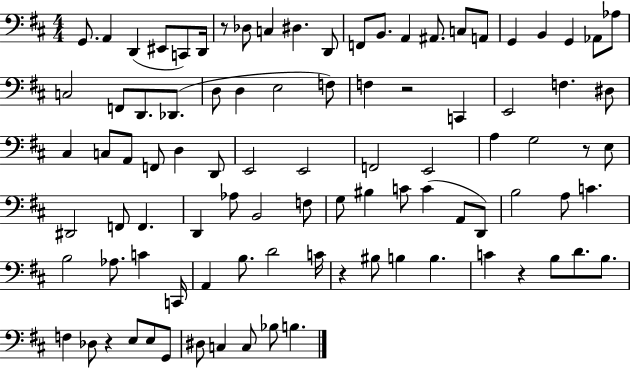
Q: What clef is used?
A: bass